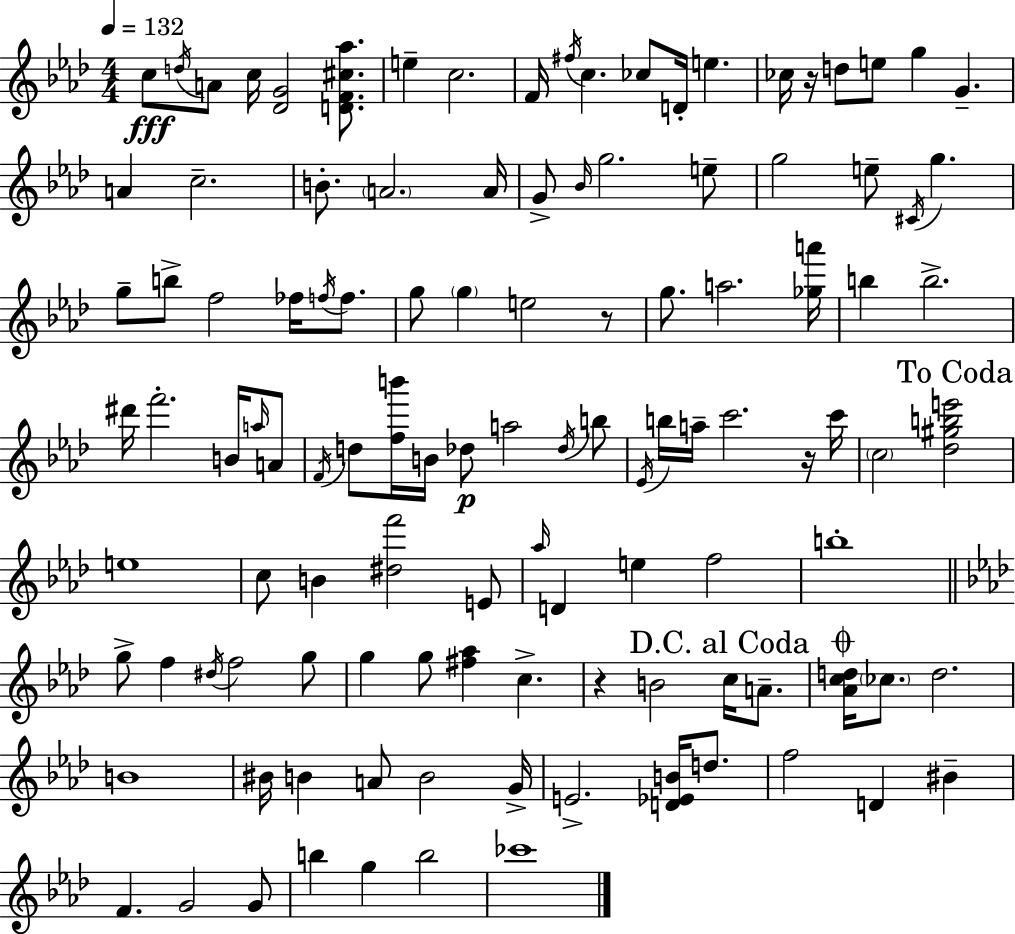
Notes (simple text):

C5/e {D5/s} A4/e C5/s [Db4,G4]/h [D4,F4,C#5,Ab5]/e. E5/q C5/h. F4/s {F#5/s} C5/q. Cb5/e D4/s E5/q. Cb5/s R/s D5/e E5/e G5/q G4/q. A4/q C5/h. B4/e. A4/h. A4/s G4/e {Bb4/s} G5/h. E5/e G5/h E5/e {C#4/s} G5/q. G5/e B5/e F5/h Fb5/s {F5/s} F5/e. G5/e G5/q E5/h R/e G5/e. A5/h. [Gb5,A6]/s B5/q B5/h. D#6/s F6/h. B4/s {A5/s} A4/e {F4/s} D5/e [F5,B6]/s B4/s Db5/e A5/h {Db5/s} B5/e {Eb4/s} B5/s A5/s C6/h. R/s C6/s C5/h [Db5,G#5,B5,E6]/h E5/w C5/e B4/q [D#5,F6]/h E4/e {Ab5/s} D4/q E5/q F5/h B5/w G5/e F5/q {D#5/s} F5/h G5/e G5/q G5/e [F#5,Ab5]/q C5/q. R/q B4/h C5/s A4/e. [Ab4,C5,D5]/s Cb5/e. D5/h. B4/w B#4/s B4/q A4/e B4/h G4/s E4/h. [D4,Eb4,B4]/s D5/e. F5/h D4/q B#4/q F4/q. G4/h G4/e B5/q G5/q B5/h Cb6/w